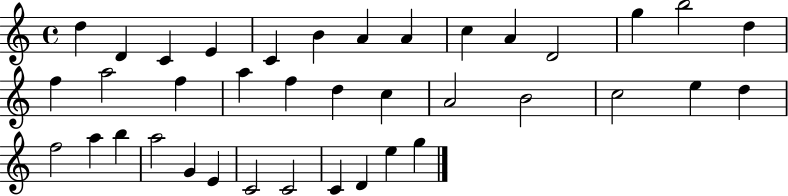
D5/q D4/q C4/q E4/q C4/q B4/q A4/q A4/q C5/q A4/q D4/h G5/q B5/h D5/q F5/q A5/h F5/q A5/q F5/q D5/q C5/q A4/h B4/h C5/h E5/q D5/q F5/h A5/q B5/q A5/h G4/q E4/q C4/h C4/h C4/q D4/q E5/q G5/q